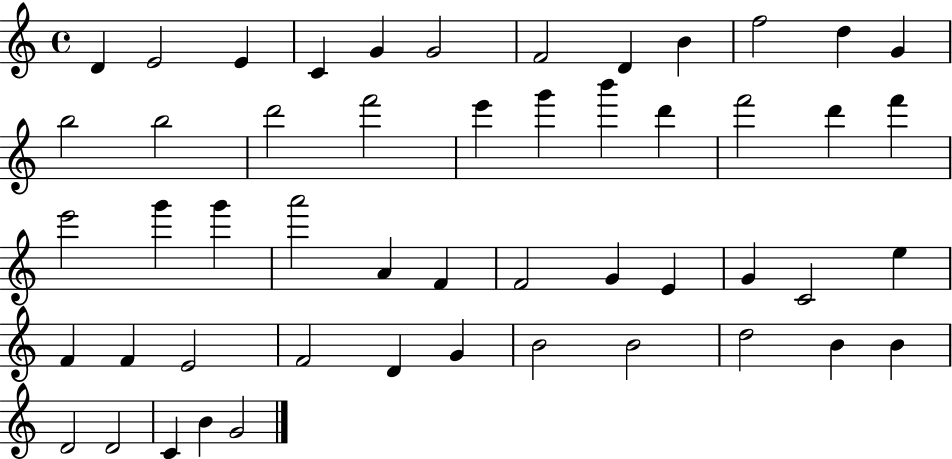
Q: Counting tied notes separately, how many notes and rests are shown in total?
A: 51